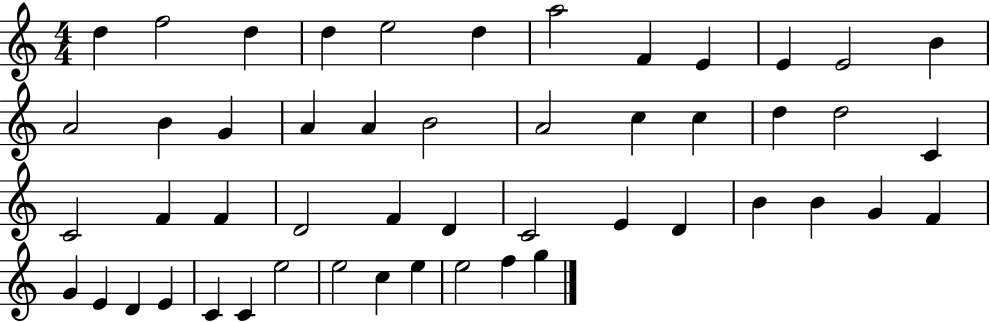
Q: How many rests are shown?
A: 0